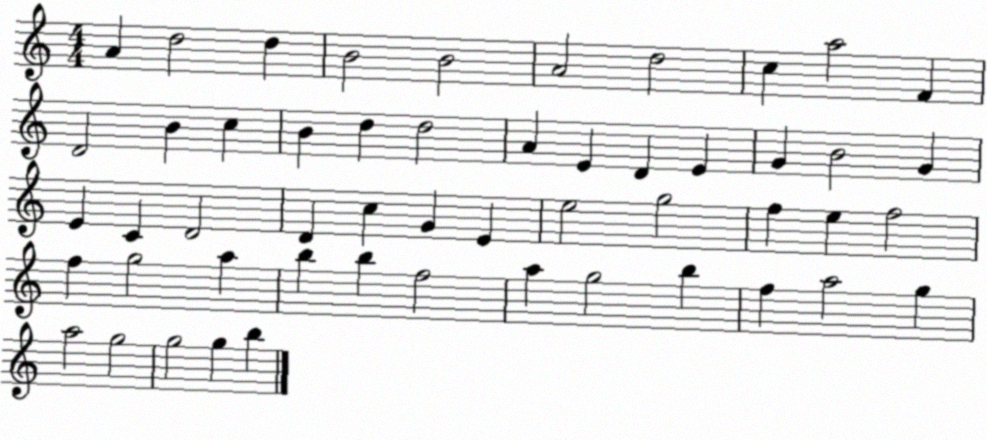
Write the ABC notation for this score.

X:1
T:
M:4/4
L:1/8
K:C
A2 d4 d2 | B4 B4 | A4 d4 | c2 a4 F2 |
D4 B2 c2 | B2 d2 d4 | A2 E2 D2 E2 | G2 B4 G2 |
E2 C2 D4 | D2 c2 G2 E2 | e4 g4 | f2 e2 f4 |
f2 g4 a2 | b2 b2 f4 | a2 g4 b2 | f2 a4 g2 |
a4 g4 | g4 g2 b2 |]